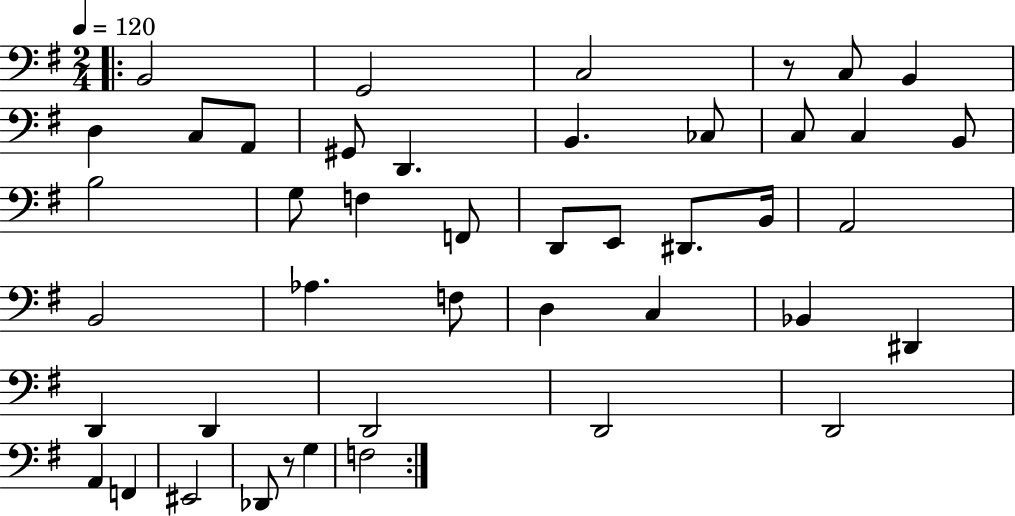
{
  \clef bass
  \numericTimeSignature
  \time 2/4
  \key g \major
  \tempo 4 = 120
  \repeat volta 2 { \bar ".|:" b,2 | g,2 | c2 | r8 c8 b,4 | \break d4 c8 a,8 | gis,8 d,4. | b,4. ces8 | c8 c4 b,8 | \break b2 | g8 f4 f,8 | d,8 e,8 dis,8. b,16 | a,2 | \break b,2 | aes4. f8 | d4 c4 | bes,4 dis,4 | \break d,4 d,4 | d,2 | d,2 | d,2 | \break a,4 f,4 | eis,2 | des,8 r8 g4 | f2 | \break }
}